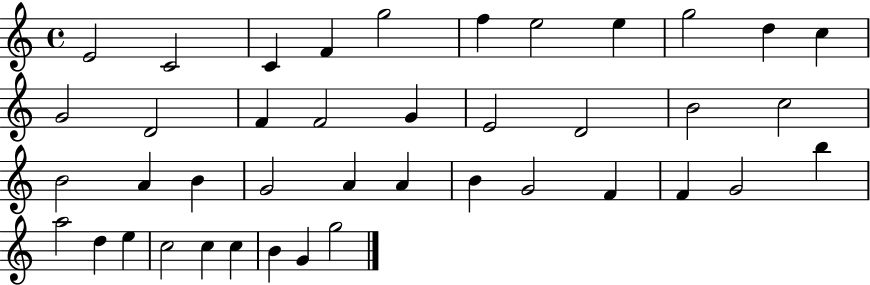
{
  \clef treble
  \time 4/4
  \defaultTimeSignature
  \key c \major
  e'2 c'2 | c'4 f'4 g''2 | f''4 e''2 e''4 | g''2 d''4 c''4 | \break g'2 d'2 | f'4 f'2 g'4 | e'2 d'2 | b'2 c''2 | \break b'2 a'4 b'4 | g'2 a'4 a'4 | b'4 g'2 f'4 | f'4 g'2 b''4 | \break a''2 d''4 e''4 | c''2 c''4 c''4 | b'4 g'4 g''2 | \bar "|."
}